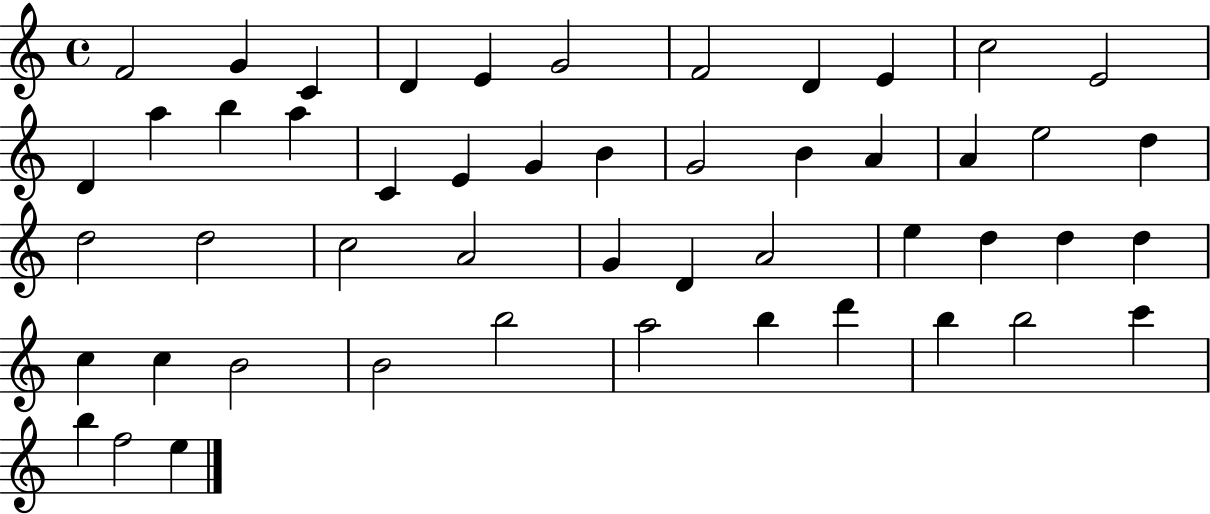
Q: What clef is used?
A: treble